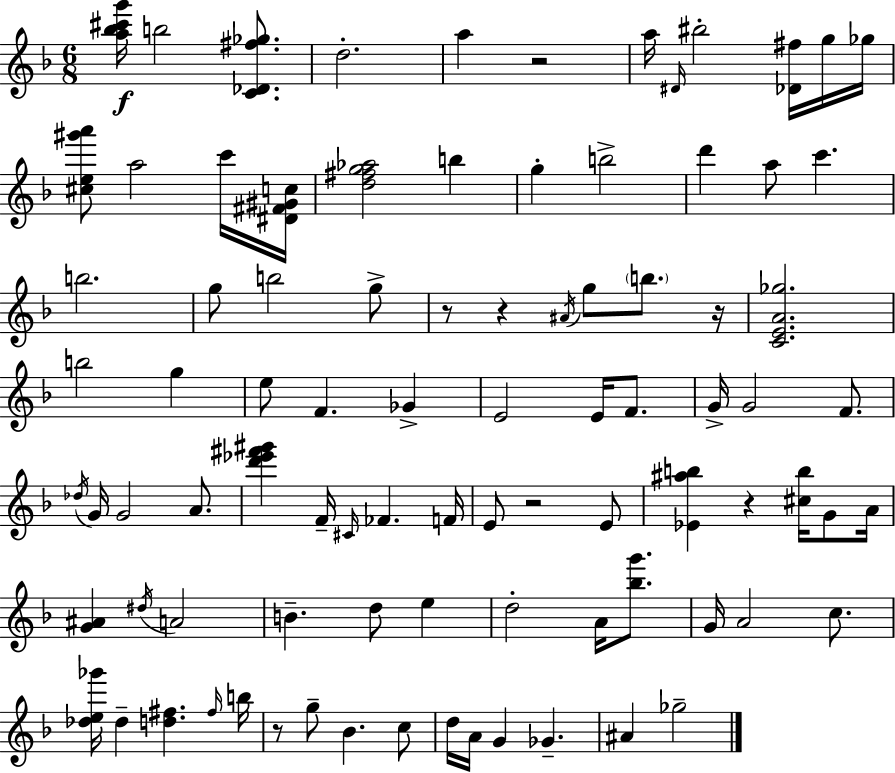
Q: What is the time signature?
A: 6/8